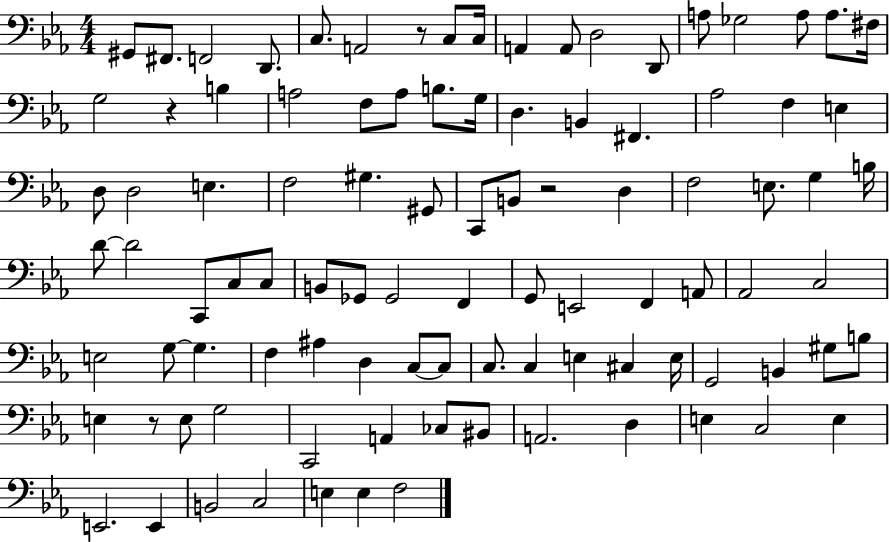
{
  \clef bass
  \numericTimeSignature
  \time 4/4
  \key ees \major
  gis,8 fis,8. f,2 d,8. | c8. a,2 r8 c8 c16 | a,4 a,8 d2 d,8 | a8 ges2 a8 a8. fis16 | \break g2 r4 b4 | a2 f8 a8 b8. g16 | d4. b,4 fis,4. | aes2 f4 e4 | \break d8 d2 e4. | f2 gis4. gis,8 | c,8 b,8 r2 d4 | f2 e8. g4 b16 | \break d'8~ d'2 c,8 c8 c8 | b,8 ges,8 ges,2 f,4 | g,8 e,2 f,4 a,8 | aes,2 c2 | \break e2 g8~ g4. | f4 ais4 d4 c8~ c8 | c8. c4 e4 cis4 e16 | g,2 b,4 gis8 b8 | \break e4 r8 e8 g2 | c,2 a,4 ces8 bis,8 | a,2. d4 | e4 c2 e4 | \break e,2. e,4 | b,2 c2 | e4 e4 f2 | \bar "|."
}